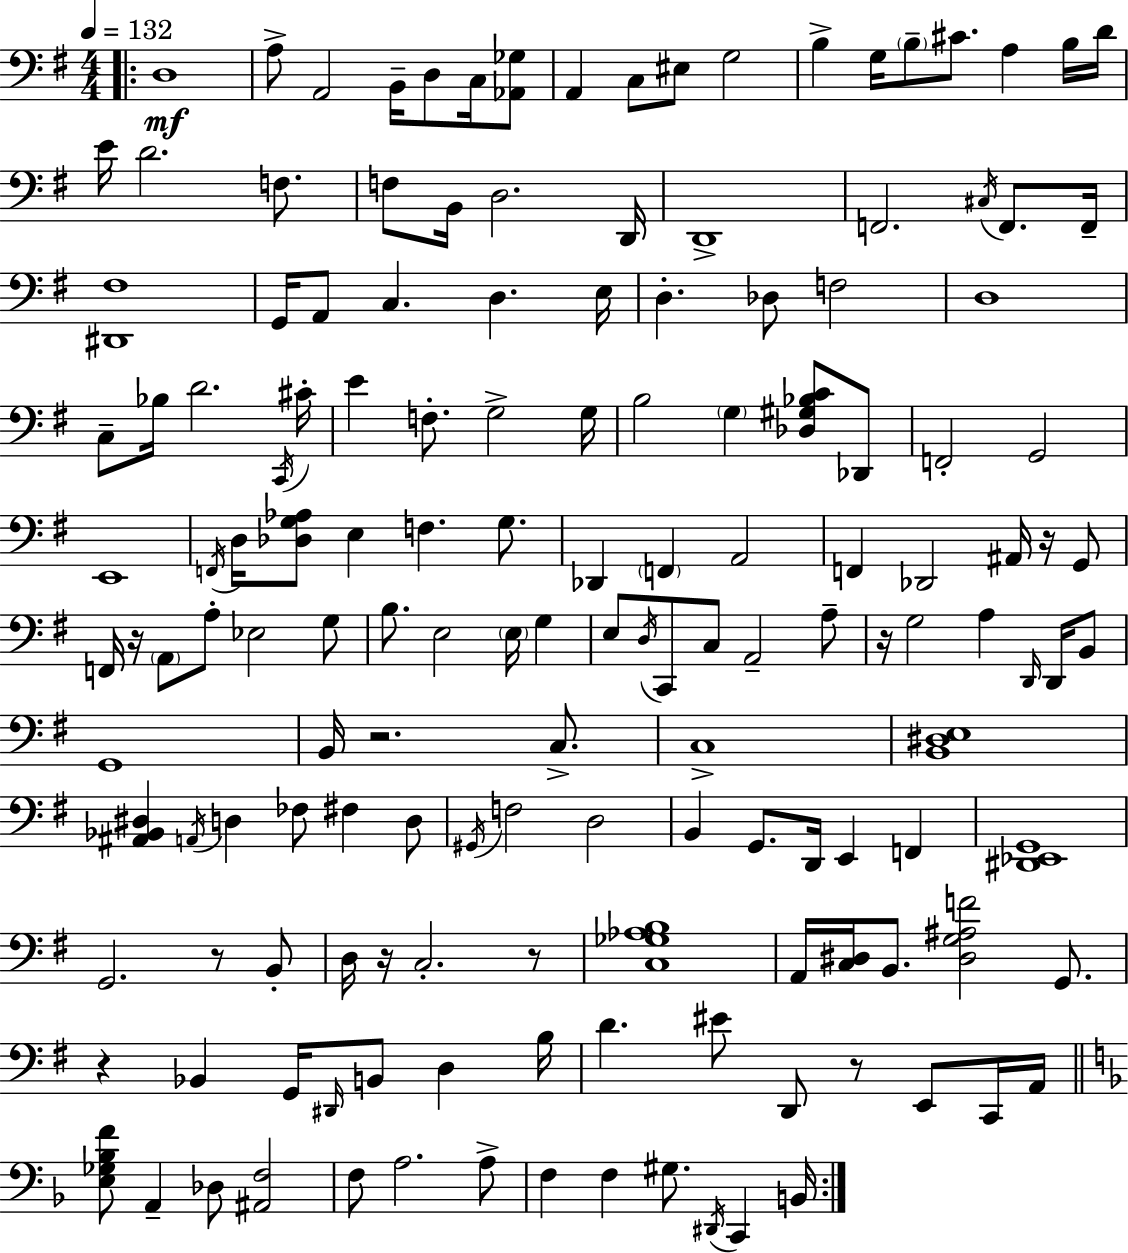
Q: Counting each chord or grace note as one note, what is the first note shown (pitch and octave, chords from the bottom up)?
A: D3